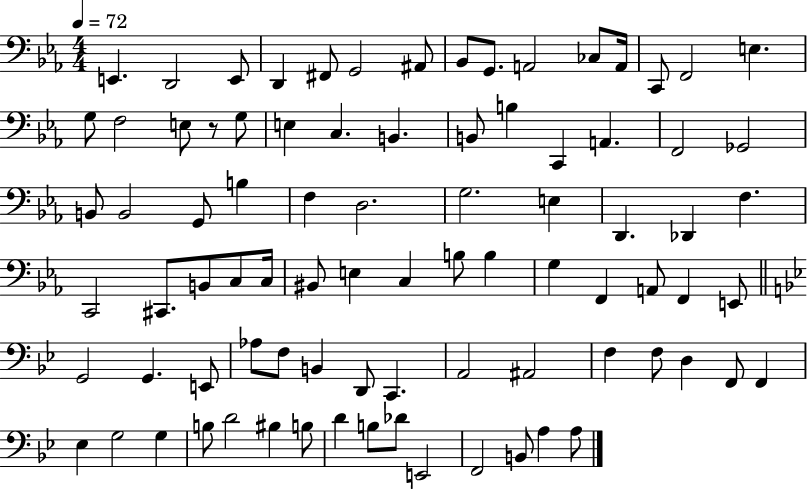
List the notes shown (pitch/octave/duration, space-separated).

E2/q. D2/h E2/e D2/q F#2/e G2/h A#2/e Bb2/e G2/e. A2/h Cb3/e A2/s C2/e F2/h E3/q. G3/e F3/h E3/e R/e G3/e E3/q C3/q. B2/q. B2/e B3/q C2/q A2/q. F2/h Gb2/h B2/e B2/h G2/e B3/q F3/q D3/h. G3/h. E3/q D2/q. Db2/q F3/q. C2/h C#2/e. B2/e C3/e C3/s B#2/e E3/q C3/q B3/e B3/q G3/q F2/q A2/e F2/q E2/e G2/h G2/q. E2/e Ab3/e F3/e B2/q D2/e C2/q. A2/h A#2/h F3/q F3/e D3/q F2/e F2/q Eb3/q G3/h G3/q B3/e D4/h B#3/q B3/e D4/q B3/e Db4/e E2/h F2/h B2/e A3/q A3/e